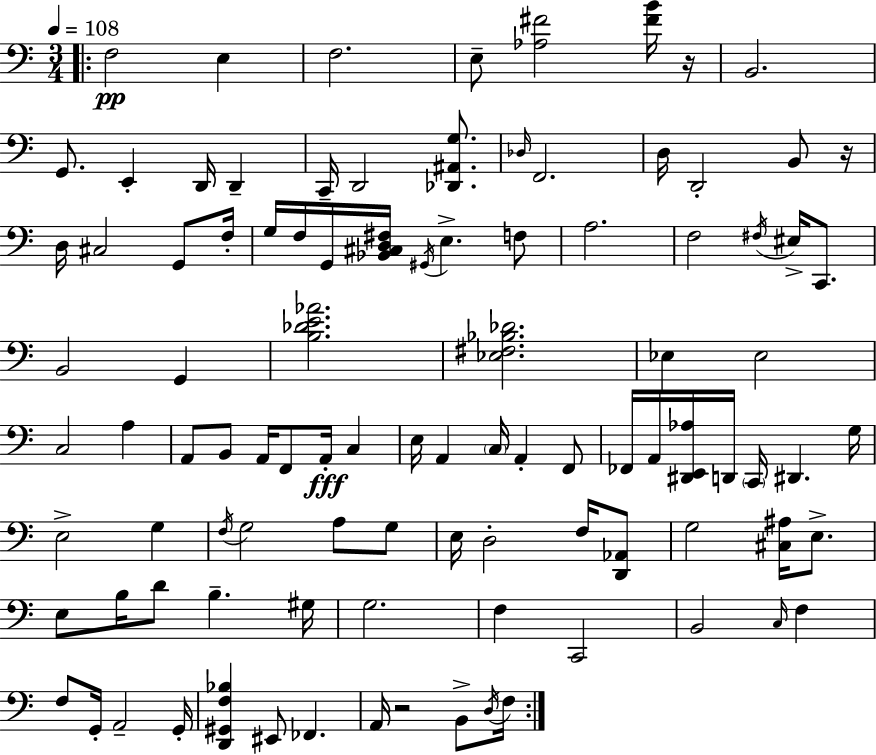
F3/h E3/q F3/h. E3/e [Ab3,F#4]/h [F#4,B4]/s R/s B2/h. G2/e. E2/q D2/s D2/q C2/s D2/h [Db2,A#2,G3]/e. {Db3/s} F2/h. D3/s D2/h B2/e R/s D3/s C#3/h G2/e F3/s G3/s F3/s G2/s [Bb2,C#3,D3,F#3]/s {G#2/s} E3/q. F3/e A3/h. F3/h {F#3/s} E#3/s C2/e. B2/h G2/q [B3,Db4,E4,Ab4]/h. [Eb3,F#3,Bb3,Db4]/h. Eb3/q Eb3/h C3/h A3/q A2/e B2/e A2/s F2/e A2/s C3/q E3/s A2/q C3/s A2/q F2/e Fb2/s A2/s [D#2,E2,Ab3]/s D2/s C2/s D#2/q. G3/s E3/h G3/q {F3/s} G3/h A3/e G3/e E3/s D3/h F3/s [D2,Ab2]/e G3/h [C#3,A#3]/s E3/e. E3/e B3/s D4/e B3/q. G#3/s G3/h. F3/q C2/h B2/h {C3/s} F3/q F3/e G2/s A2/h G2/s [D2,G#2,F3,Bb3]/q E#2/e Fb2/q. A2/s R/h B2/e {D3/s} F3/s